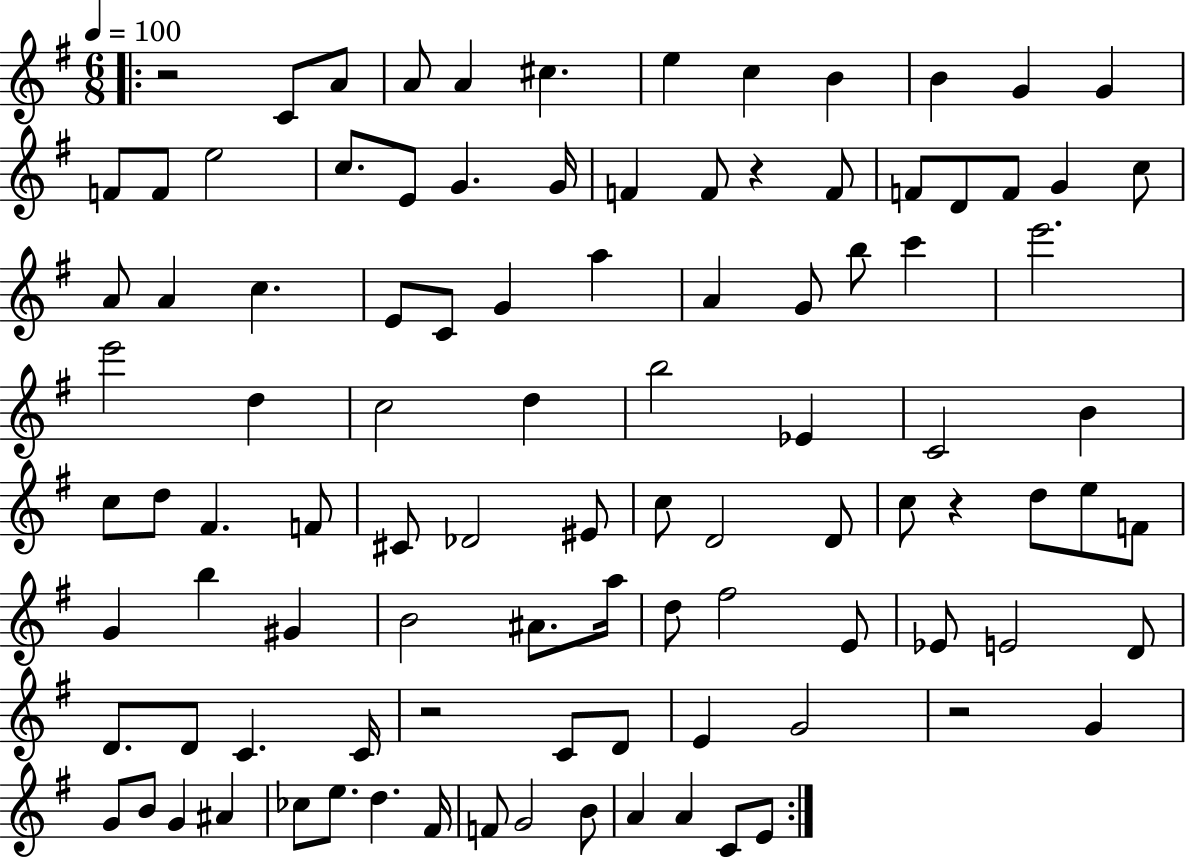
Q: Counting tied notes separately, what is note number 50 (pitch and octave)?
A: F4